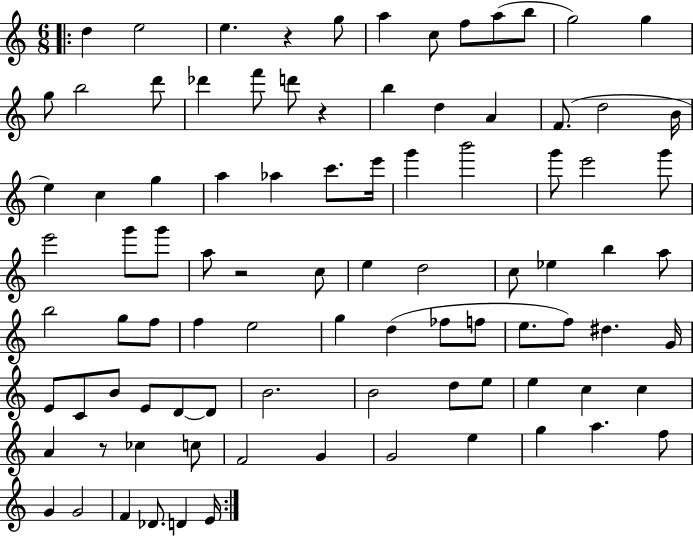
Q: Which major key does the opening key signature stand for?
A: C major